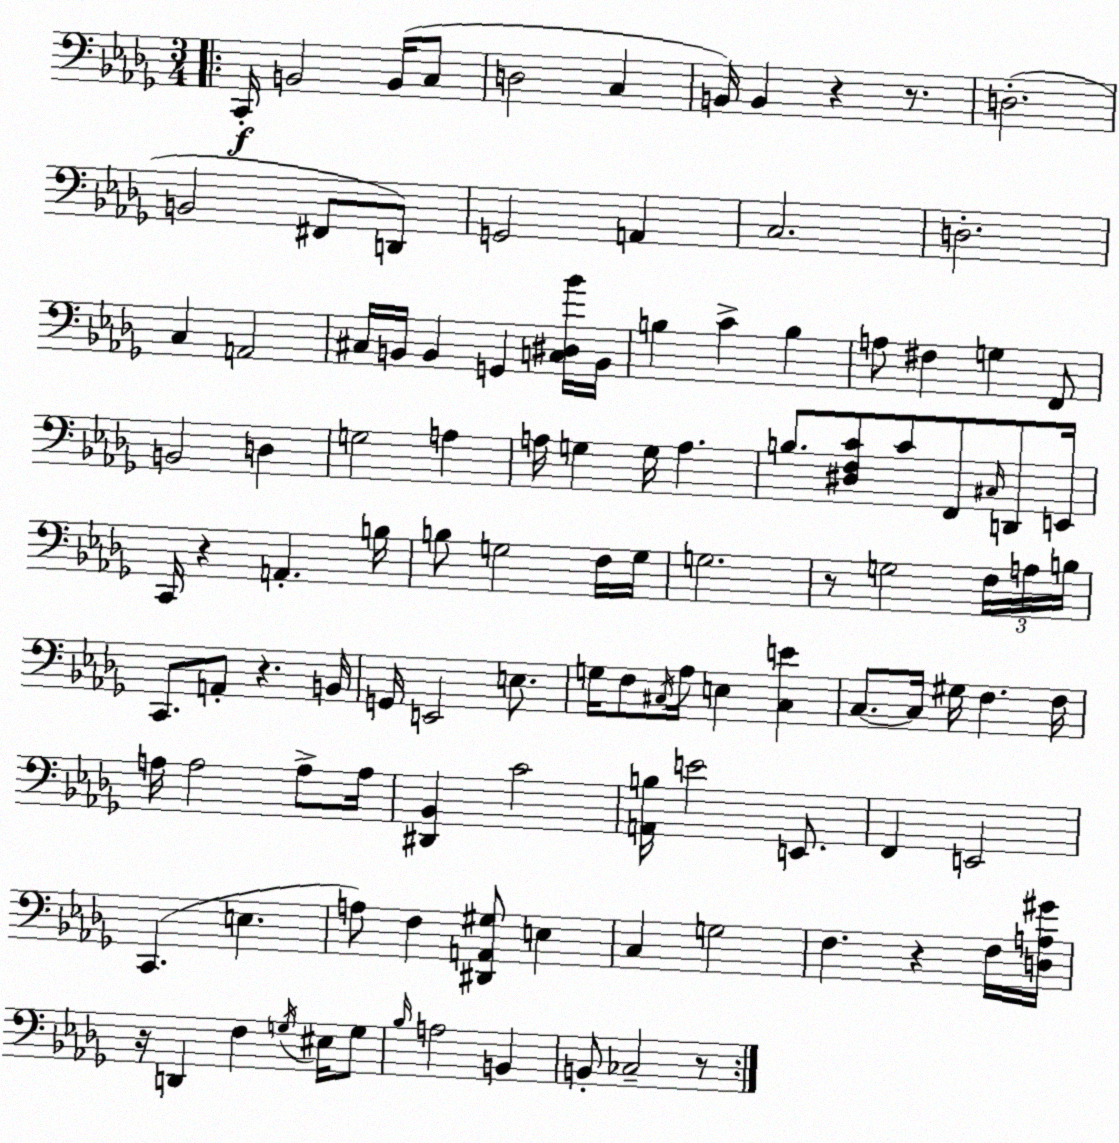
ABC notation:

X:1
T:
M:3/4
L:1/8
K:Bbm clef=bass
|: !f!.C,,/2 =B,,4 (=B,,/2 C, | =D,4 C,2 | =B,,/2) =B,,2 z2 z3/2 | (.=D,6 |
=B,,4 ^F,, =D,,) | =G,,4 =A,,2 | C,6 | .=D,6 |
C,2 =A,,4 | ^C,/2 =B,,/2 =B,,2 =G,,2 [=C,^D,_B]/2 =B,,/2 | =B,2 !accent!C2 =B,2 | =A, ^F,2 =G,2 =F,, |
=B,,4 =D,2 | =G,4 =A,2 | =A,/2 =G,2 =G,/2 =A,3 | =B,3/2 [^D,F,C] C F,, {^C,/2} =D,, =E,,/2 |
C,,/2 z2 .=A,,3 =B,/2 | =B, =G,4 F,/2 =G,/2 | =G,6 | z =G,4 (3F,/2 =A,/2 =B,/2 |
C,,3/2 .=A,, z3 =B,,/2 | =G,,/2 =E,,4 =E,3/2 | =G,/2 F, {/^C,/2} A,/2 =E,2 [^C,=E]2 | C,3/2- C,/2 ^G,/2 F,3 F,/2 |
=A,/2 =A,4 !accent!=A, =A,/2 | [^D,,B,,]2 C4 | [=A,,=B,]/2 =E4 =E,,3/2 | F,,2 =E,,4 |
(C,,3 =E,3 | =A,) F,2 [^D,,=A,,^G,] =E,2 | C,2 =G,4 | F,3 z2 F,/2 [=D,=A,^G]/2 |
z/2 =D,,2 F,2 {/=G,/2} ^E,/2 =G, | {B,/2} =A,4 =B,,2 | .=B,, !tenuto!_C,4 z :|